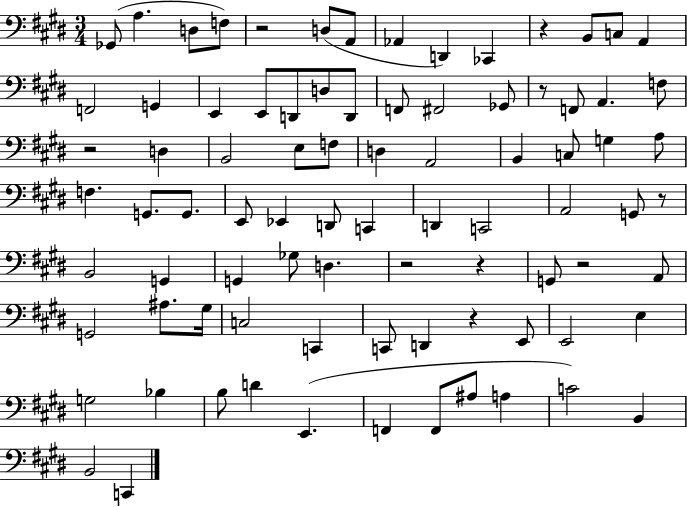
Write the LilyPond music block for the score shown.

{
  \clef bass
  \numericTimeSignature
  \time 3/4
  \key e \major
  ges,8( a4. d8 f8) | r2 d8( a,8 | aes,4 d,4) ces,4 | r4 b,8 c8 a,4 | \break f,2 g,4 | e,4 e,8 d,8 d8 d,8 | f,8 fis,2 ges,8 | r8 f,8 a,4. f8 | \break r2 d4 | b,2 e8 f8 | d4 a,2 | b,4 c8 g4 a8 | \break f4. g,8. g,8. | e,8 ees,4 d,8 c,4 | d,4 c,2 | a,2 g,8 r8 | \break b,2 g,4 | g,4 ges8 d4. | r2 r4 | g,8 r2 a,8 | \break g,2 ais8. gis16 | c2 c,4 | c,8 d,4 r4 e,8 | e,2 e4 | \break g2 bes4 | b8 d'4 e,4.( | f,4 f,8 ais8 a4 | c'2) b,4 | \break b,2 c,4 | \bar "|."
}